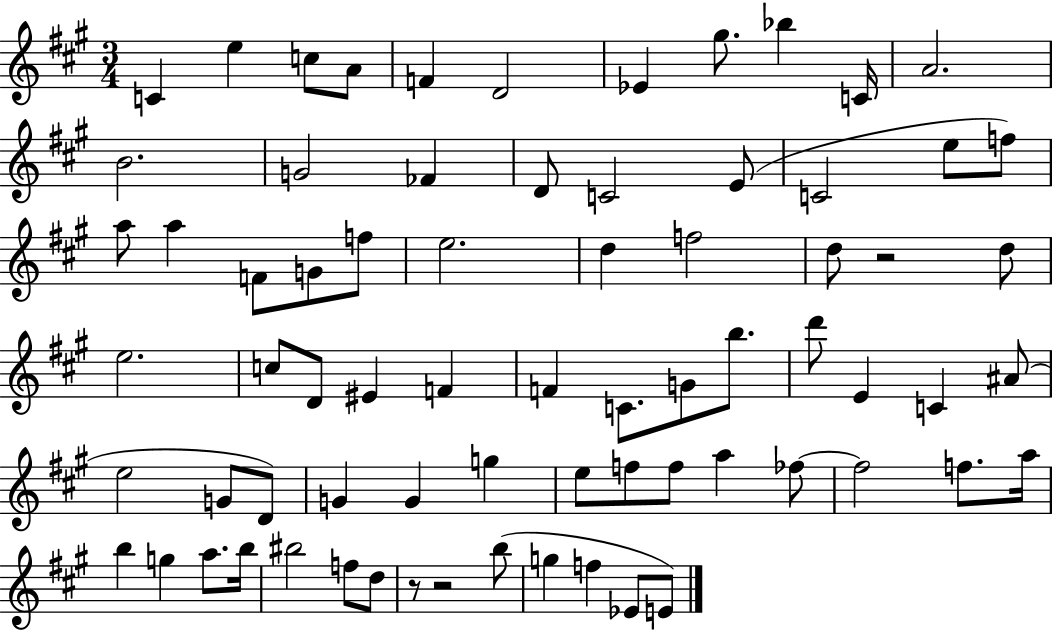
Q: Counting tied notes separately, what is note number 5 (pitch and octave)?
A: F4